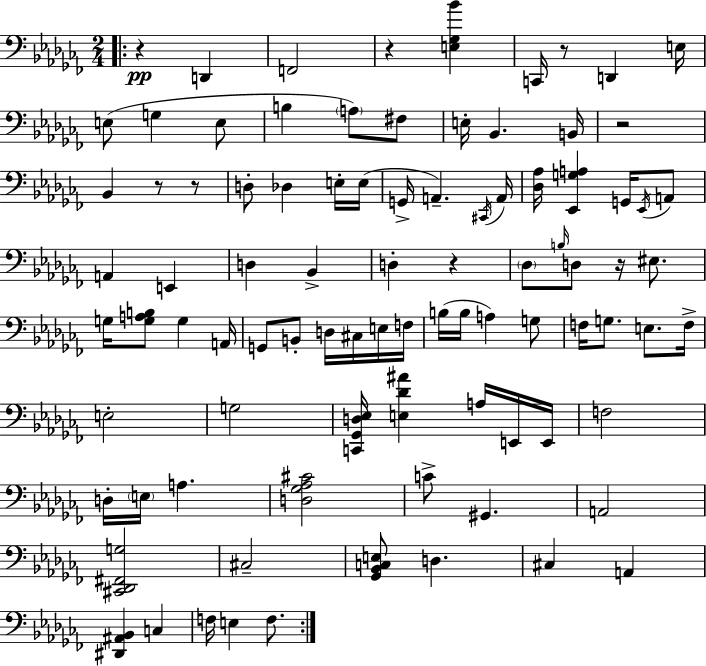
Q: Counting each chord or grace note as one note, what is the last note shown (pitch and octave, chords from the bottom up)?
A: F3